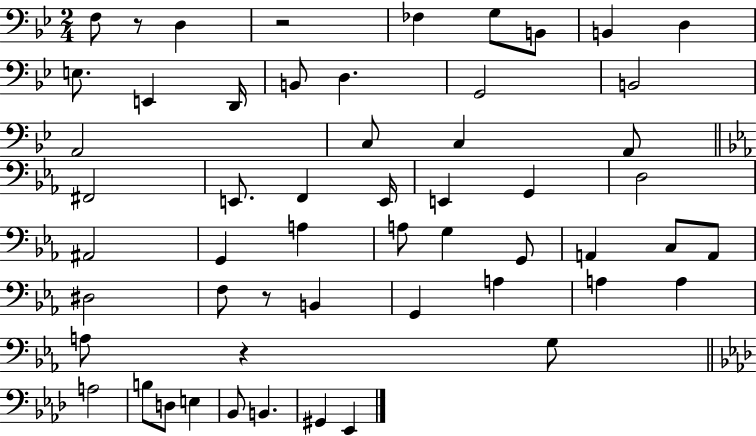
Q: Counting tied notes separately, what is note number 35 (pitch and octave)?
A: D#3